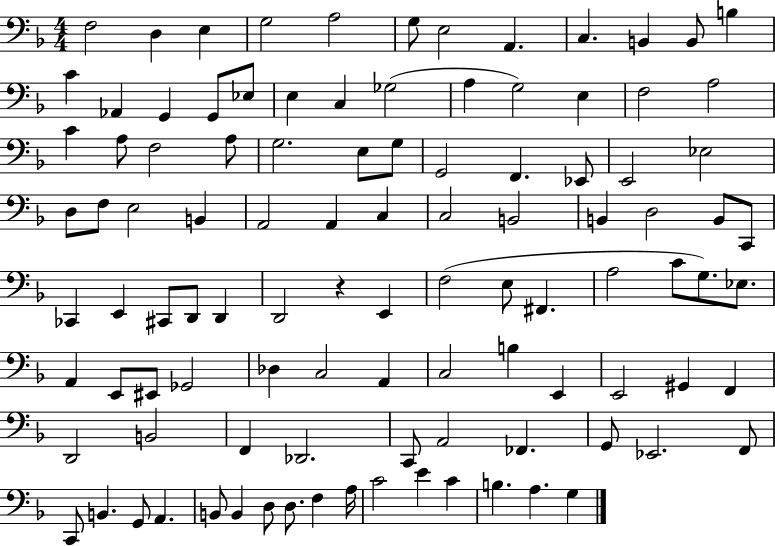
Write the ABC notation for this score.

X:1
T:
M:4/4
L:1/8
K:F clef=bass
F,4 D,2 E,2 | G,4 A,4 | G, E,4 A,,3 | C,3 =B,,2 =B,, =B,2 |
C2 _A,,2 G,,2 G,, _E, | E,2 C,2 (_G,4 | A,2 G,4) E,2 | F,4 A,4 |
C2 A, F,4 A, | G,6 E, G, | G,,4 F,,3 _E,, | E,,4 _E,4 |
D, F, E,4 =B,,2 | A,,4 A,,2 C,2 | C,4 =B,,4 | =B,,2 D,4 =B,, C,, |
_C,,2 E,,2 ^C,, D,, D,,2 | D,,4 z2 E,,2 | (F,4 E, ^F,,3 | A,4 C G,3/2) _E,3/2 |
A,,2 E,, ^E,, _G,,4 | _D,2 C,4 A,,2 | C,4 =B,2 E,,2 | E,,4 ^G,,2 F,,2 |
D,,4 =B,,4 | F,,2 _D,,6 | C,, A,,4 _F,,3 | G,, _E,,6 F,, |
C,, =B,,3 G,, A,,3 | =B,, =B,,2 D, D,3/2 F,2 A,/2 | C4 E2 C2 | =B,3 A,3 G,2 |]